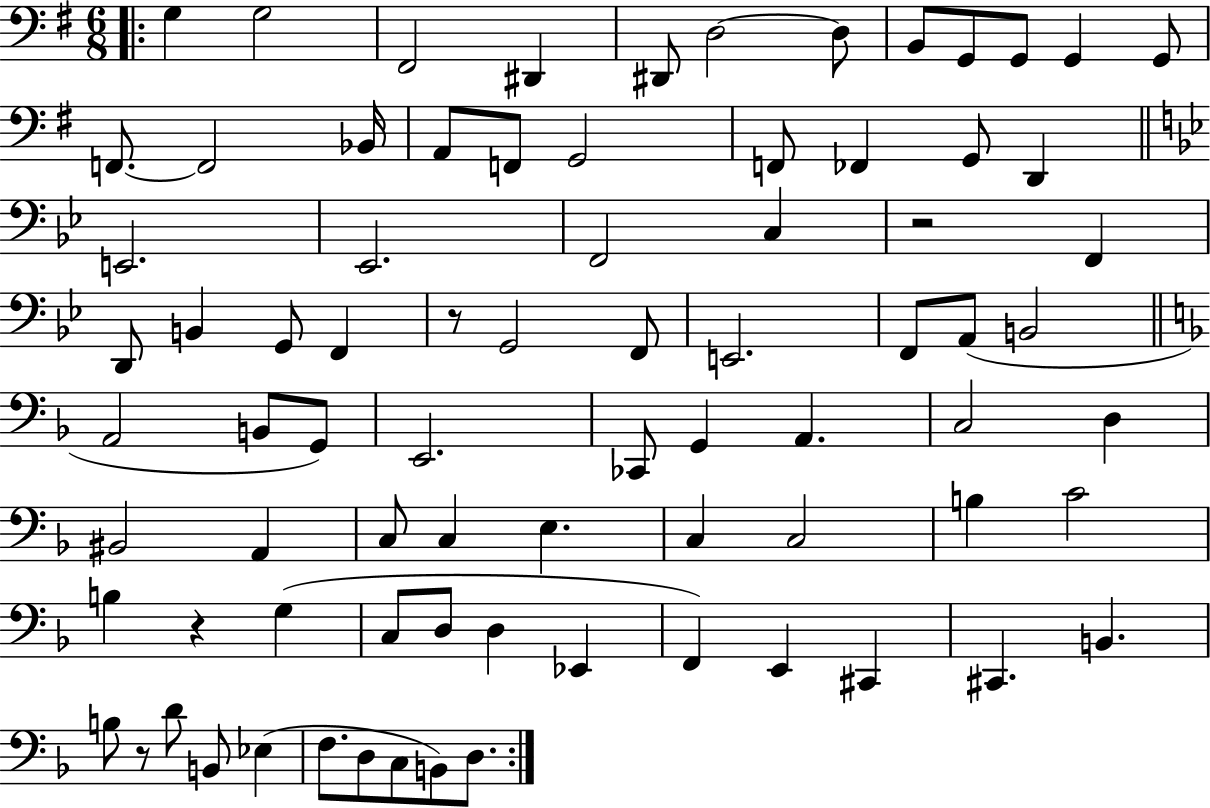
{
  \clef bass
  \numericTimeSignature
  \time 6/8
  \key g \major
  \repeat volta 2 { \bar ".|:" g4 g2 | fis,2 dis,4 | dis,8 d2~ d8 | b,8 g,8 g,8 g,4 g,8 | \break f,8.~ f,2 bes,16 | a,8 f,8 g,2 | f,8 fes,4 g,8 d,4 | \bar "||" \break \key bes \major e,2. | ees,2. | f,2 c4 | r2 f,4 | \break d,8 b,4 g,8 f,4 | r8 g,2 f,8 | e,2. | f,8 a,8( b,2 | \break \bar "||" \break \key f \major a,2 b,8 g,8) | e,2. | ces,8 g,4 a,4. | c2 d4 | \break bis,2 a,4 | c8 c4 e4. | c4 c2 | b4 c'2 | \break b4 r4 g4( | c8 d8 d4 ees,4 | f,4) e,4 cis,4 | cis,4. b,4. | \break b8 r8 d'8 b,8 ees4( | f8. d8 c8 b,8) d8. | }
}